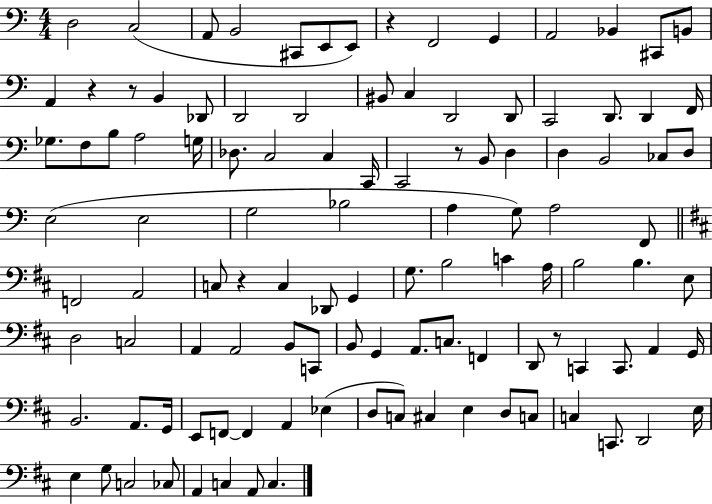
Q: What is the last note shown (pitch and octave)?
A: C3